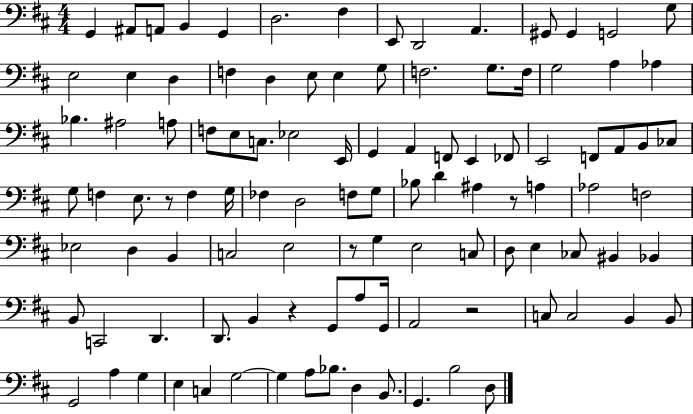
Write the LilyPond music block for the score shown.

{
  \clef bass
  \numericTimeSignature
  \time 4/4
  \key d \major
  g,4 ais,8 a,8 b,4 g,4 | d2. fis4 | e,8 d,2 a,4. | gis,8 gis,4 g,2 g8 | \break e2 e4 d4 | f4 d4 e8 e4 g8 | f2. g8. f16 | g2 a4 aes4 | \break bes4. ais2 a8 | f8 e8 c8. ees2 e,16 | g,4 a,4 f,8 e,4 fes,8 | e,2 f,8 a,8 b,8 ces8 | \break g8 f4 e8. r8 f4 g16 | fes4 d2 f8 g8 | bes8 d'4 ais4 r8 a4 | aes2 f2 | \break ees2 d4 b,4 | c2 e2 | r8 g4 e2 c8 | d8 e4 ces8 bis,4 bes,4 | \break b,8 c,2 d,4. | d,8. b,4 r4 g,8 a8 g,16 | a,2 r2 | c8 c2 b,4 b,8 | \break g,2 a4 g4 | e4 c4 g2~ | g4 a8 bes8. d4 b,8. | g,4. b2 d8 | \break \bar "|."
}